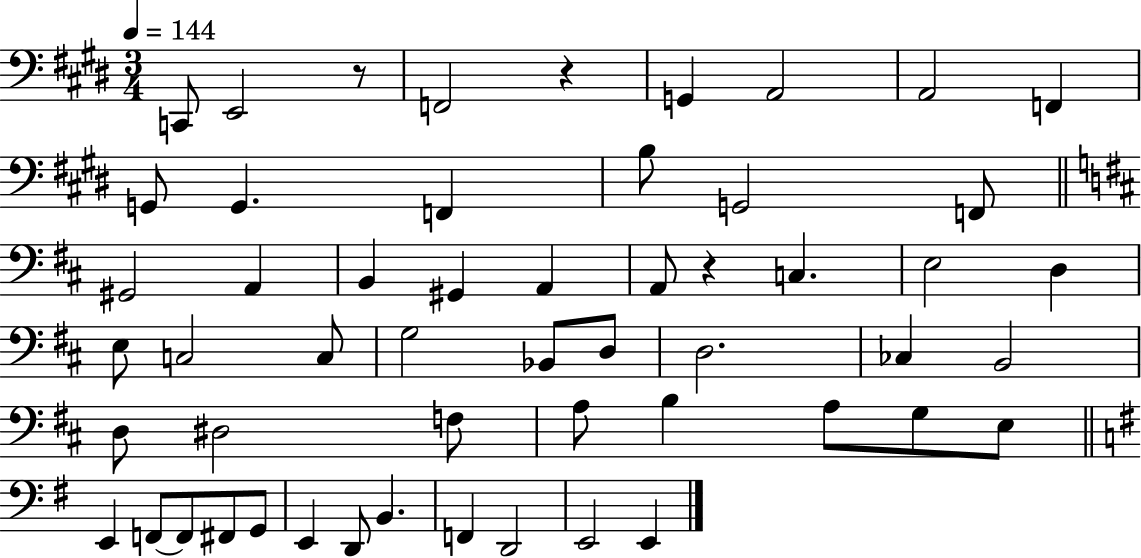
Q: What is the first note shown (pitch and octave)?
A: C2